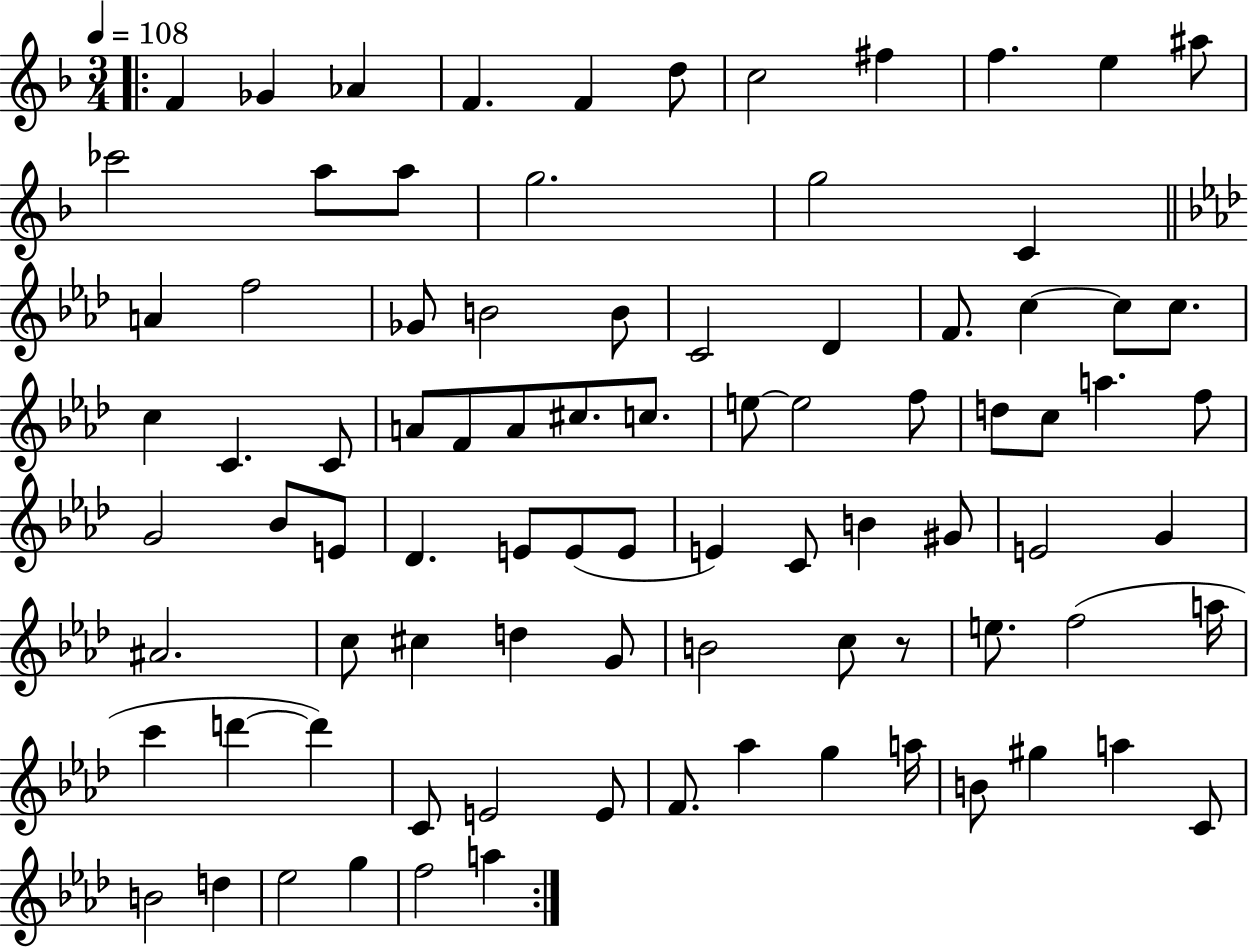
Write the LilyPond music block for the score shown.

{
  \clef treble
  \numericTimeSignature
  \time 3/4
  \key f \major
  \tempo 4 = 108
  \repeat volta 2 { \bar ".|:" f'4 ges'4 aes'4 | f'4. f'4 d''8 | c''2 fis''4 | f''4. e''4 ais''8 | \break ces'''2 a''8 a''8 | g''2. | g''2 c'4 | \bar "||" \break \key aes \major a'4 f''2 | ges'8 b'2 b'8 | c'2 des'4 | f'8. c''4~ c''8 c''8. | \break c''4 c'4. c'8 | a'8 f'8 a'8 cis''8. c''8. | e''8~ e''2 f''8 | d''8 c''8 a''4. f''8 | \break g'2 bes'8 e'8 | des'4. e'8 e'8( e'8 | e'4) c'8 b'4 gis'8 | e'2 g'4 | \break ais'2. | c''8 cis''4 d''4 g'8 | b'2 c''8 r8 | e''8. f''2( a''16 | \break c'''4 d'''4~ d'''4) | c'8 e'2 e'8 | f'8. aes''4 g''4 a''16 | b'8 gis''4 a''4 c'8 | \break b'2 d''4 | ees''2 g''4 | f''2 a''4 | }
}